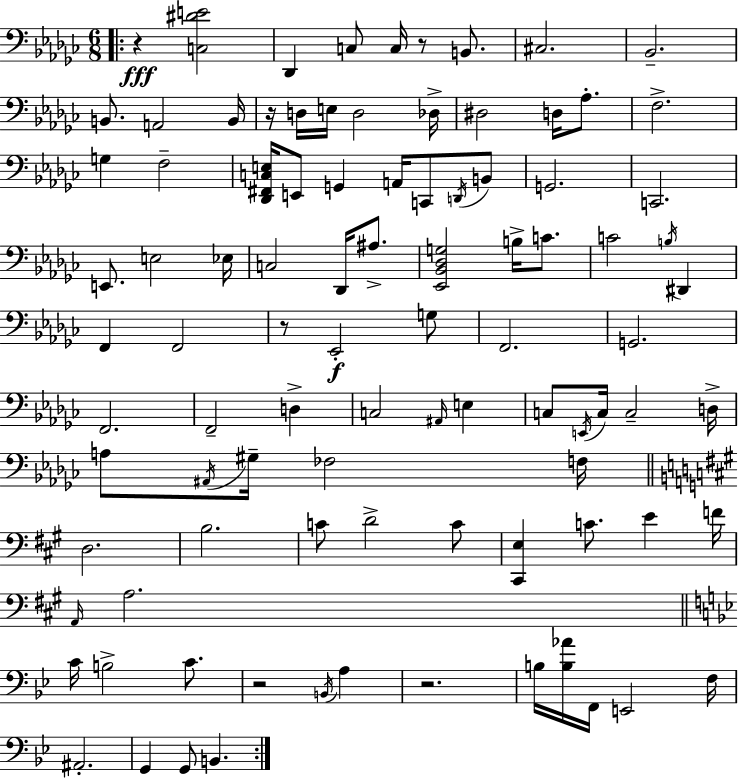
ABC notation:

X:1
T:
M:6/8
L:1/8
K:Ebm clef=bass
|: !fff!z2 [=C,^D=E]4 | D,,2 =C, =C,/2 z =B,,3/2 | ^C,6 | !tenuto!B,,6 |
=B,,3/2 =A,,4 =B,,/2 | z/2 =D,/2 =E,/2 =D,4 !accent!_D,/2 | ^D,4 =D,/2 .A,3/2 | !accent!F,6 |
=G,2 !tenuto!F,4 | [D,,^F,,=C,=E,]/2 =E,, =G,,2 =A,,/2 =C,, {/=D,,/2} =B,, | =G,,6 | =C,,6 |
=E,,3/2 =E,4 _E,/2 | =C,4 D,,/2 !accent!^A,3/2 | [E,,B,,D,=G,]4 !accent!=B,/2 =C3/2 | =C4 {/=B,/2} ^D,,2 |
F,,2 F,,4 | z !f!.E,,4 =G, | F,,6 | =G,,6 |
F,,6 | !tenuto!F,,4 !accent!=D,2 | =C,4 {^A,,/2} =E,2 | =C, {/=E,,/2} =C,/2 !tenuto!=C,4 !accent!=D,/2 |
=A, {/^A,,/2} !tenuto!^G,/2 _F,4 =F,/2 ||
K:A clef=bass
D,6 | B,6 | =C !accent!D4 =C | [C,,E,]2 =C3/2 E2 =F/2 |
{A,,/2} A,6 ||
K:Bb clef=bass
C/2 !accent!=B,4 C3/2 | z4 {/=B,,/2} A,2 | z6 | =B,/2 [=B,_A]/2 F,,/2 =E,,4 F,/2 |
.^A,,6 | G,,2 G,, =B,,3 :|